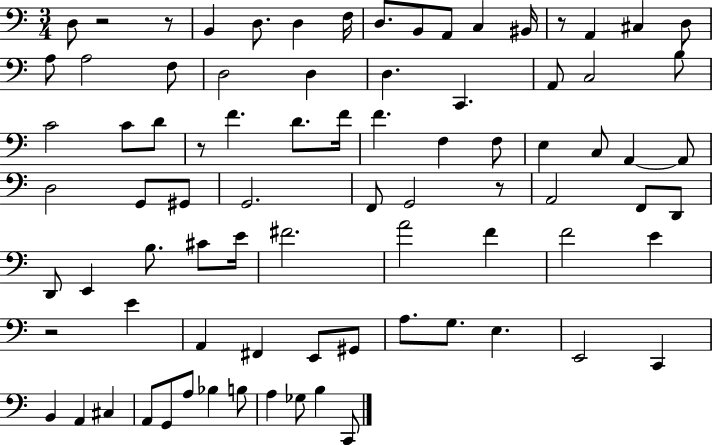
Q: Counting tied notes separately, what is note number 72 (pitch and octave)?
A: Bb3